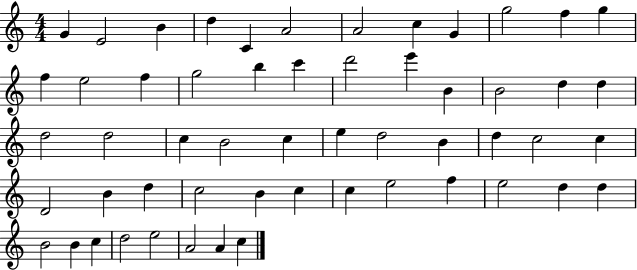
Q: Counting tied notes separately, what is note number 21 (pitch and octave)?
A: B4